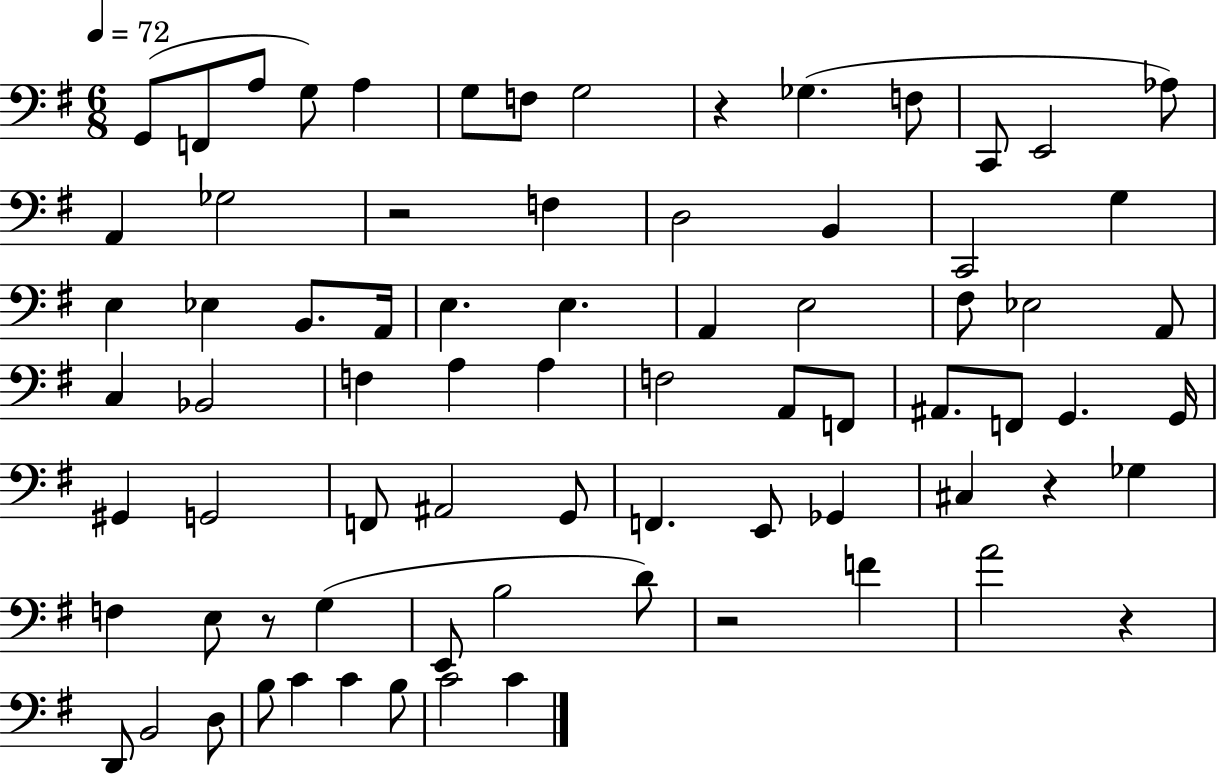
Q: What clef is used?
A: bass